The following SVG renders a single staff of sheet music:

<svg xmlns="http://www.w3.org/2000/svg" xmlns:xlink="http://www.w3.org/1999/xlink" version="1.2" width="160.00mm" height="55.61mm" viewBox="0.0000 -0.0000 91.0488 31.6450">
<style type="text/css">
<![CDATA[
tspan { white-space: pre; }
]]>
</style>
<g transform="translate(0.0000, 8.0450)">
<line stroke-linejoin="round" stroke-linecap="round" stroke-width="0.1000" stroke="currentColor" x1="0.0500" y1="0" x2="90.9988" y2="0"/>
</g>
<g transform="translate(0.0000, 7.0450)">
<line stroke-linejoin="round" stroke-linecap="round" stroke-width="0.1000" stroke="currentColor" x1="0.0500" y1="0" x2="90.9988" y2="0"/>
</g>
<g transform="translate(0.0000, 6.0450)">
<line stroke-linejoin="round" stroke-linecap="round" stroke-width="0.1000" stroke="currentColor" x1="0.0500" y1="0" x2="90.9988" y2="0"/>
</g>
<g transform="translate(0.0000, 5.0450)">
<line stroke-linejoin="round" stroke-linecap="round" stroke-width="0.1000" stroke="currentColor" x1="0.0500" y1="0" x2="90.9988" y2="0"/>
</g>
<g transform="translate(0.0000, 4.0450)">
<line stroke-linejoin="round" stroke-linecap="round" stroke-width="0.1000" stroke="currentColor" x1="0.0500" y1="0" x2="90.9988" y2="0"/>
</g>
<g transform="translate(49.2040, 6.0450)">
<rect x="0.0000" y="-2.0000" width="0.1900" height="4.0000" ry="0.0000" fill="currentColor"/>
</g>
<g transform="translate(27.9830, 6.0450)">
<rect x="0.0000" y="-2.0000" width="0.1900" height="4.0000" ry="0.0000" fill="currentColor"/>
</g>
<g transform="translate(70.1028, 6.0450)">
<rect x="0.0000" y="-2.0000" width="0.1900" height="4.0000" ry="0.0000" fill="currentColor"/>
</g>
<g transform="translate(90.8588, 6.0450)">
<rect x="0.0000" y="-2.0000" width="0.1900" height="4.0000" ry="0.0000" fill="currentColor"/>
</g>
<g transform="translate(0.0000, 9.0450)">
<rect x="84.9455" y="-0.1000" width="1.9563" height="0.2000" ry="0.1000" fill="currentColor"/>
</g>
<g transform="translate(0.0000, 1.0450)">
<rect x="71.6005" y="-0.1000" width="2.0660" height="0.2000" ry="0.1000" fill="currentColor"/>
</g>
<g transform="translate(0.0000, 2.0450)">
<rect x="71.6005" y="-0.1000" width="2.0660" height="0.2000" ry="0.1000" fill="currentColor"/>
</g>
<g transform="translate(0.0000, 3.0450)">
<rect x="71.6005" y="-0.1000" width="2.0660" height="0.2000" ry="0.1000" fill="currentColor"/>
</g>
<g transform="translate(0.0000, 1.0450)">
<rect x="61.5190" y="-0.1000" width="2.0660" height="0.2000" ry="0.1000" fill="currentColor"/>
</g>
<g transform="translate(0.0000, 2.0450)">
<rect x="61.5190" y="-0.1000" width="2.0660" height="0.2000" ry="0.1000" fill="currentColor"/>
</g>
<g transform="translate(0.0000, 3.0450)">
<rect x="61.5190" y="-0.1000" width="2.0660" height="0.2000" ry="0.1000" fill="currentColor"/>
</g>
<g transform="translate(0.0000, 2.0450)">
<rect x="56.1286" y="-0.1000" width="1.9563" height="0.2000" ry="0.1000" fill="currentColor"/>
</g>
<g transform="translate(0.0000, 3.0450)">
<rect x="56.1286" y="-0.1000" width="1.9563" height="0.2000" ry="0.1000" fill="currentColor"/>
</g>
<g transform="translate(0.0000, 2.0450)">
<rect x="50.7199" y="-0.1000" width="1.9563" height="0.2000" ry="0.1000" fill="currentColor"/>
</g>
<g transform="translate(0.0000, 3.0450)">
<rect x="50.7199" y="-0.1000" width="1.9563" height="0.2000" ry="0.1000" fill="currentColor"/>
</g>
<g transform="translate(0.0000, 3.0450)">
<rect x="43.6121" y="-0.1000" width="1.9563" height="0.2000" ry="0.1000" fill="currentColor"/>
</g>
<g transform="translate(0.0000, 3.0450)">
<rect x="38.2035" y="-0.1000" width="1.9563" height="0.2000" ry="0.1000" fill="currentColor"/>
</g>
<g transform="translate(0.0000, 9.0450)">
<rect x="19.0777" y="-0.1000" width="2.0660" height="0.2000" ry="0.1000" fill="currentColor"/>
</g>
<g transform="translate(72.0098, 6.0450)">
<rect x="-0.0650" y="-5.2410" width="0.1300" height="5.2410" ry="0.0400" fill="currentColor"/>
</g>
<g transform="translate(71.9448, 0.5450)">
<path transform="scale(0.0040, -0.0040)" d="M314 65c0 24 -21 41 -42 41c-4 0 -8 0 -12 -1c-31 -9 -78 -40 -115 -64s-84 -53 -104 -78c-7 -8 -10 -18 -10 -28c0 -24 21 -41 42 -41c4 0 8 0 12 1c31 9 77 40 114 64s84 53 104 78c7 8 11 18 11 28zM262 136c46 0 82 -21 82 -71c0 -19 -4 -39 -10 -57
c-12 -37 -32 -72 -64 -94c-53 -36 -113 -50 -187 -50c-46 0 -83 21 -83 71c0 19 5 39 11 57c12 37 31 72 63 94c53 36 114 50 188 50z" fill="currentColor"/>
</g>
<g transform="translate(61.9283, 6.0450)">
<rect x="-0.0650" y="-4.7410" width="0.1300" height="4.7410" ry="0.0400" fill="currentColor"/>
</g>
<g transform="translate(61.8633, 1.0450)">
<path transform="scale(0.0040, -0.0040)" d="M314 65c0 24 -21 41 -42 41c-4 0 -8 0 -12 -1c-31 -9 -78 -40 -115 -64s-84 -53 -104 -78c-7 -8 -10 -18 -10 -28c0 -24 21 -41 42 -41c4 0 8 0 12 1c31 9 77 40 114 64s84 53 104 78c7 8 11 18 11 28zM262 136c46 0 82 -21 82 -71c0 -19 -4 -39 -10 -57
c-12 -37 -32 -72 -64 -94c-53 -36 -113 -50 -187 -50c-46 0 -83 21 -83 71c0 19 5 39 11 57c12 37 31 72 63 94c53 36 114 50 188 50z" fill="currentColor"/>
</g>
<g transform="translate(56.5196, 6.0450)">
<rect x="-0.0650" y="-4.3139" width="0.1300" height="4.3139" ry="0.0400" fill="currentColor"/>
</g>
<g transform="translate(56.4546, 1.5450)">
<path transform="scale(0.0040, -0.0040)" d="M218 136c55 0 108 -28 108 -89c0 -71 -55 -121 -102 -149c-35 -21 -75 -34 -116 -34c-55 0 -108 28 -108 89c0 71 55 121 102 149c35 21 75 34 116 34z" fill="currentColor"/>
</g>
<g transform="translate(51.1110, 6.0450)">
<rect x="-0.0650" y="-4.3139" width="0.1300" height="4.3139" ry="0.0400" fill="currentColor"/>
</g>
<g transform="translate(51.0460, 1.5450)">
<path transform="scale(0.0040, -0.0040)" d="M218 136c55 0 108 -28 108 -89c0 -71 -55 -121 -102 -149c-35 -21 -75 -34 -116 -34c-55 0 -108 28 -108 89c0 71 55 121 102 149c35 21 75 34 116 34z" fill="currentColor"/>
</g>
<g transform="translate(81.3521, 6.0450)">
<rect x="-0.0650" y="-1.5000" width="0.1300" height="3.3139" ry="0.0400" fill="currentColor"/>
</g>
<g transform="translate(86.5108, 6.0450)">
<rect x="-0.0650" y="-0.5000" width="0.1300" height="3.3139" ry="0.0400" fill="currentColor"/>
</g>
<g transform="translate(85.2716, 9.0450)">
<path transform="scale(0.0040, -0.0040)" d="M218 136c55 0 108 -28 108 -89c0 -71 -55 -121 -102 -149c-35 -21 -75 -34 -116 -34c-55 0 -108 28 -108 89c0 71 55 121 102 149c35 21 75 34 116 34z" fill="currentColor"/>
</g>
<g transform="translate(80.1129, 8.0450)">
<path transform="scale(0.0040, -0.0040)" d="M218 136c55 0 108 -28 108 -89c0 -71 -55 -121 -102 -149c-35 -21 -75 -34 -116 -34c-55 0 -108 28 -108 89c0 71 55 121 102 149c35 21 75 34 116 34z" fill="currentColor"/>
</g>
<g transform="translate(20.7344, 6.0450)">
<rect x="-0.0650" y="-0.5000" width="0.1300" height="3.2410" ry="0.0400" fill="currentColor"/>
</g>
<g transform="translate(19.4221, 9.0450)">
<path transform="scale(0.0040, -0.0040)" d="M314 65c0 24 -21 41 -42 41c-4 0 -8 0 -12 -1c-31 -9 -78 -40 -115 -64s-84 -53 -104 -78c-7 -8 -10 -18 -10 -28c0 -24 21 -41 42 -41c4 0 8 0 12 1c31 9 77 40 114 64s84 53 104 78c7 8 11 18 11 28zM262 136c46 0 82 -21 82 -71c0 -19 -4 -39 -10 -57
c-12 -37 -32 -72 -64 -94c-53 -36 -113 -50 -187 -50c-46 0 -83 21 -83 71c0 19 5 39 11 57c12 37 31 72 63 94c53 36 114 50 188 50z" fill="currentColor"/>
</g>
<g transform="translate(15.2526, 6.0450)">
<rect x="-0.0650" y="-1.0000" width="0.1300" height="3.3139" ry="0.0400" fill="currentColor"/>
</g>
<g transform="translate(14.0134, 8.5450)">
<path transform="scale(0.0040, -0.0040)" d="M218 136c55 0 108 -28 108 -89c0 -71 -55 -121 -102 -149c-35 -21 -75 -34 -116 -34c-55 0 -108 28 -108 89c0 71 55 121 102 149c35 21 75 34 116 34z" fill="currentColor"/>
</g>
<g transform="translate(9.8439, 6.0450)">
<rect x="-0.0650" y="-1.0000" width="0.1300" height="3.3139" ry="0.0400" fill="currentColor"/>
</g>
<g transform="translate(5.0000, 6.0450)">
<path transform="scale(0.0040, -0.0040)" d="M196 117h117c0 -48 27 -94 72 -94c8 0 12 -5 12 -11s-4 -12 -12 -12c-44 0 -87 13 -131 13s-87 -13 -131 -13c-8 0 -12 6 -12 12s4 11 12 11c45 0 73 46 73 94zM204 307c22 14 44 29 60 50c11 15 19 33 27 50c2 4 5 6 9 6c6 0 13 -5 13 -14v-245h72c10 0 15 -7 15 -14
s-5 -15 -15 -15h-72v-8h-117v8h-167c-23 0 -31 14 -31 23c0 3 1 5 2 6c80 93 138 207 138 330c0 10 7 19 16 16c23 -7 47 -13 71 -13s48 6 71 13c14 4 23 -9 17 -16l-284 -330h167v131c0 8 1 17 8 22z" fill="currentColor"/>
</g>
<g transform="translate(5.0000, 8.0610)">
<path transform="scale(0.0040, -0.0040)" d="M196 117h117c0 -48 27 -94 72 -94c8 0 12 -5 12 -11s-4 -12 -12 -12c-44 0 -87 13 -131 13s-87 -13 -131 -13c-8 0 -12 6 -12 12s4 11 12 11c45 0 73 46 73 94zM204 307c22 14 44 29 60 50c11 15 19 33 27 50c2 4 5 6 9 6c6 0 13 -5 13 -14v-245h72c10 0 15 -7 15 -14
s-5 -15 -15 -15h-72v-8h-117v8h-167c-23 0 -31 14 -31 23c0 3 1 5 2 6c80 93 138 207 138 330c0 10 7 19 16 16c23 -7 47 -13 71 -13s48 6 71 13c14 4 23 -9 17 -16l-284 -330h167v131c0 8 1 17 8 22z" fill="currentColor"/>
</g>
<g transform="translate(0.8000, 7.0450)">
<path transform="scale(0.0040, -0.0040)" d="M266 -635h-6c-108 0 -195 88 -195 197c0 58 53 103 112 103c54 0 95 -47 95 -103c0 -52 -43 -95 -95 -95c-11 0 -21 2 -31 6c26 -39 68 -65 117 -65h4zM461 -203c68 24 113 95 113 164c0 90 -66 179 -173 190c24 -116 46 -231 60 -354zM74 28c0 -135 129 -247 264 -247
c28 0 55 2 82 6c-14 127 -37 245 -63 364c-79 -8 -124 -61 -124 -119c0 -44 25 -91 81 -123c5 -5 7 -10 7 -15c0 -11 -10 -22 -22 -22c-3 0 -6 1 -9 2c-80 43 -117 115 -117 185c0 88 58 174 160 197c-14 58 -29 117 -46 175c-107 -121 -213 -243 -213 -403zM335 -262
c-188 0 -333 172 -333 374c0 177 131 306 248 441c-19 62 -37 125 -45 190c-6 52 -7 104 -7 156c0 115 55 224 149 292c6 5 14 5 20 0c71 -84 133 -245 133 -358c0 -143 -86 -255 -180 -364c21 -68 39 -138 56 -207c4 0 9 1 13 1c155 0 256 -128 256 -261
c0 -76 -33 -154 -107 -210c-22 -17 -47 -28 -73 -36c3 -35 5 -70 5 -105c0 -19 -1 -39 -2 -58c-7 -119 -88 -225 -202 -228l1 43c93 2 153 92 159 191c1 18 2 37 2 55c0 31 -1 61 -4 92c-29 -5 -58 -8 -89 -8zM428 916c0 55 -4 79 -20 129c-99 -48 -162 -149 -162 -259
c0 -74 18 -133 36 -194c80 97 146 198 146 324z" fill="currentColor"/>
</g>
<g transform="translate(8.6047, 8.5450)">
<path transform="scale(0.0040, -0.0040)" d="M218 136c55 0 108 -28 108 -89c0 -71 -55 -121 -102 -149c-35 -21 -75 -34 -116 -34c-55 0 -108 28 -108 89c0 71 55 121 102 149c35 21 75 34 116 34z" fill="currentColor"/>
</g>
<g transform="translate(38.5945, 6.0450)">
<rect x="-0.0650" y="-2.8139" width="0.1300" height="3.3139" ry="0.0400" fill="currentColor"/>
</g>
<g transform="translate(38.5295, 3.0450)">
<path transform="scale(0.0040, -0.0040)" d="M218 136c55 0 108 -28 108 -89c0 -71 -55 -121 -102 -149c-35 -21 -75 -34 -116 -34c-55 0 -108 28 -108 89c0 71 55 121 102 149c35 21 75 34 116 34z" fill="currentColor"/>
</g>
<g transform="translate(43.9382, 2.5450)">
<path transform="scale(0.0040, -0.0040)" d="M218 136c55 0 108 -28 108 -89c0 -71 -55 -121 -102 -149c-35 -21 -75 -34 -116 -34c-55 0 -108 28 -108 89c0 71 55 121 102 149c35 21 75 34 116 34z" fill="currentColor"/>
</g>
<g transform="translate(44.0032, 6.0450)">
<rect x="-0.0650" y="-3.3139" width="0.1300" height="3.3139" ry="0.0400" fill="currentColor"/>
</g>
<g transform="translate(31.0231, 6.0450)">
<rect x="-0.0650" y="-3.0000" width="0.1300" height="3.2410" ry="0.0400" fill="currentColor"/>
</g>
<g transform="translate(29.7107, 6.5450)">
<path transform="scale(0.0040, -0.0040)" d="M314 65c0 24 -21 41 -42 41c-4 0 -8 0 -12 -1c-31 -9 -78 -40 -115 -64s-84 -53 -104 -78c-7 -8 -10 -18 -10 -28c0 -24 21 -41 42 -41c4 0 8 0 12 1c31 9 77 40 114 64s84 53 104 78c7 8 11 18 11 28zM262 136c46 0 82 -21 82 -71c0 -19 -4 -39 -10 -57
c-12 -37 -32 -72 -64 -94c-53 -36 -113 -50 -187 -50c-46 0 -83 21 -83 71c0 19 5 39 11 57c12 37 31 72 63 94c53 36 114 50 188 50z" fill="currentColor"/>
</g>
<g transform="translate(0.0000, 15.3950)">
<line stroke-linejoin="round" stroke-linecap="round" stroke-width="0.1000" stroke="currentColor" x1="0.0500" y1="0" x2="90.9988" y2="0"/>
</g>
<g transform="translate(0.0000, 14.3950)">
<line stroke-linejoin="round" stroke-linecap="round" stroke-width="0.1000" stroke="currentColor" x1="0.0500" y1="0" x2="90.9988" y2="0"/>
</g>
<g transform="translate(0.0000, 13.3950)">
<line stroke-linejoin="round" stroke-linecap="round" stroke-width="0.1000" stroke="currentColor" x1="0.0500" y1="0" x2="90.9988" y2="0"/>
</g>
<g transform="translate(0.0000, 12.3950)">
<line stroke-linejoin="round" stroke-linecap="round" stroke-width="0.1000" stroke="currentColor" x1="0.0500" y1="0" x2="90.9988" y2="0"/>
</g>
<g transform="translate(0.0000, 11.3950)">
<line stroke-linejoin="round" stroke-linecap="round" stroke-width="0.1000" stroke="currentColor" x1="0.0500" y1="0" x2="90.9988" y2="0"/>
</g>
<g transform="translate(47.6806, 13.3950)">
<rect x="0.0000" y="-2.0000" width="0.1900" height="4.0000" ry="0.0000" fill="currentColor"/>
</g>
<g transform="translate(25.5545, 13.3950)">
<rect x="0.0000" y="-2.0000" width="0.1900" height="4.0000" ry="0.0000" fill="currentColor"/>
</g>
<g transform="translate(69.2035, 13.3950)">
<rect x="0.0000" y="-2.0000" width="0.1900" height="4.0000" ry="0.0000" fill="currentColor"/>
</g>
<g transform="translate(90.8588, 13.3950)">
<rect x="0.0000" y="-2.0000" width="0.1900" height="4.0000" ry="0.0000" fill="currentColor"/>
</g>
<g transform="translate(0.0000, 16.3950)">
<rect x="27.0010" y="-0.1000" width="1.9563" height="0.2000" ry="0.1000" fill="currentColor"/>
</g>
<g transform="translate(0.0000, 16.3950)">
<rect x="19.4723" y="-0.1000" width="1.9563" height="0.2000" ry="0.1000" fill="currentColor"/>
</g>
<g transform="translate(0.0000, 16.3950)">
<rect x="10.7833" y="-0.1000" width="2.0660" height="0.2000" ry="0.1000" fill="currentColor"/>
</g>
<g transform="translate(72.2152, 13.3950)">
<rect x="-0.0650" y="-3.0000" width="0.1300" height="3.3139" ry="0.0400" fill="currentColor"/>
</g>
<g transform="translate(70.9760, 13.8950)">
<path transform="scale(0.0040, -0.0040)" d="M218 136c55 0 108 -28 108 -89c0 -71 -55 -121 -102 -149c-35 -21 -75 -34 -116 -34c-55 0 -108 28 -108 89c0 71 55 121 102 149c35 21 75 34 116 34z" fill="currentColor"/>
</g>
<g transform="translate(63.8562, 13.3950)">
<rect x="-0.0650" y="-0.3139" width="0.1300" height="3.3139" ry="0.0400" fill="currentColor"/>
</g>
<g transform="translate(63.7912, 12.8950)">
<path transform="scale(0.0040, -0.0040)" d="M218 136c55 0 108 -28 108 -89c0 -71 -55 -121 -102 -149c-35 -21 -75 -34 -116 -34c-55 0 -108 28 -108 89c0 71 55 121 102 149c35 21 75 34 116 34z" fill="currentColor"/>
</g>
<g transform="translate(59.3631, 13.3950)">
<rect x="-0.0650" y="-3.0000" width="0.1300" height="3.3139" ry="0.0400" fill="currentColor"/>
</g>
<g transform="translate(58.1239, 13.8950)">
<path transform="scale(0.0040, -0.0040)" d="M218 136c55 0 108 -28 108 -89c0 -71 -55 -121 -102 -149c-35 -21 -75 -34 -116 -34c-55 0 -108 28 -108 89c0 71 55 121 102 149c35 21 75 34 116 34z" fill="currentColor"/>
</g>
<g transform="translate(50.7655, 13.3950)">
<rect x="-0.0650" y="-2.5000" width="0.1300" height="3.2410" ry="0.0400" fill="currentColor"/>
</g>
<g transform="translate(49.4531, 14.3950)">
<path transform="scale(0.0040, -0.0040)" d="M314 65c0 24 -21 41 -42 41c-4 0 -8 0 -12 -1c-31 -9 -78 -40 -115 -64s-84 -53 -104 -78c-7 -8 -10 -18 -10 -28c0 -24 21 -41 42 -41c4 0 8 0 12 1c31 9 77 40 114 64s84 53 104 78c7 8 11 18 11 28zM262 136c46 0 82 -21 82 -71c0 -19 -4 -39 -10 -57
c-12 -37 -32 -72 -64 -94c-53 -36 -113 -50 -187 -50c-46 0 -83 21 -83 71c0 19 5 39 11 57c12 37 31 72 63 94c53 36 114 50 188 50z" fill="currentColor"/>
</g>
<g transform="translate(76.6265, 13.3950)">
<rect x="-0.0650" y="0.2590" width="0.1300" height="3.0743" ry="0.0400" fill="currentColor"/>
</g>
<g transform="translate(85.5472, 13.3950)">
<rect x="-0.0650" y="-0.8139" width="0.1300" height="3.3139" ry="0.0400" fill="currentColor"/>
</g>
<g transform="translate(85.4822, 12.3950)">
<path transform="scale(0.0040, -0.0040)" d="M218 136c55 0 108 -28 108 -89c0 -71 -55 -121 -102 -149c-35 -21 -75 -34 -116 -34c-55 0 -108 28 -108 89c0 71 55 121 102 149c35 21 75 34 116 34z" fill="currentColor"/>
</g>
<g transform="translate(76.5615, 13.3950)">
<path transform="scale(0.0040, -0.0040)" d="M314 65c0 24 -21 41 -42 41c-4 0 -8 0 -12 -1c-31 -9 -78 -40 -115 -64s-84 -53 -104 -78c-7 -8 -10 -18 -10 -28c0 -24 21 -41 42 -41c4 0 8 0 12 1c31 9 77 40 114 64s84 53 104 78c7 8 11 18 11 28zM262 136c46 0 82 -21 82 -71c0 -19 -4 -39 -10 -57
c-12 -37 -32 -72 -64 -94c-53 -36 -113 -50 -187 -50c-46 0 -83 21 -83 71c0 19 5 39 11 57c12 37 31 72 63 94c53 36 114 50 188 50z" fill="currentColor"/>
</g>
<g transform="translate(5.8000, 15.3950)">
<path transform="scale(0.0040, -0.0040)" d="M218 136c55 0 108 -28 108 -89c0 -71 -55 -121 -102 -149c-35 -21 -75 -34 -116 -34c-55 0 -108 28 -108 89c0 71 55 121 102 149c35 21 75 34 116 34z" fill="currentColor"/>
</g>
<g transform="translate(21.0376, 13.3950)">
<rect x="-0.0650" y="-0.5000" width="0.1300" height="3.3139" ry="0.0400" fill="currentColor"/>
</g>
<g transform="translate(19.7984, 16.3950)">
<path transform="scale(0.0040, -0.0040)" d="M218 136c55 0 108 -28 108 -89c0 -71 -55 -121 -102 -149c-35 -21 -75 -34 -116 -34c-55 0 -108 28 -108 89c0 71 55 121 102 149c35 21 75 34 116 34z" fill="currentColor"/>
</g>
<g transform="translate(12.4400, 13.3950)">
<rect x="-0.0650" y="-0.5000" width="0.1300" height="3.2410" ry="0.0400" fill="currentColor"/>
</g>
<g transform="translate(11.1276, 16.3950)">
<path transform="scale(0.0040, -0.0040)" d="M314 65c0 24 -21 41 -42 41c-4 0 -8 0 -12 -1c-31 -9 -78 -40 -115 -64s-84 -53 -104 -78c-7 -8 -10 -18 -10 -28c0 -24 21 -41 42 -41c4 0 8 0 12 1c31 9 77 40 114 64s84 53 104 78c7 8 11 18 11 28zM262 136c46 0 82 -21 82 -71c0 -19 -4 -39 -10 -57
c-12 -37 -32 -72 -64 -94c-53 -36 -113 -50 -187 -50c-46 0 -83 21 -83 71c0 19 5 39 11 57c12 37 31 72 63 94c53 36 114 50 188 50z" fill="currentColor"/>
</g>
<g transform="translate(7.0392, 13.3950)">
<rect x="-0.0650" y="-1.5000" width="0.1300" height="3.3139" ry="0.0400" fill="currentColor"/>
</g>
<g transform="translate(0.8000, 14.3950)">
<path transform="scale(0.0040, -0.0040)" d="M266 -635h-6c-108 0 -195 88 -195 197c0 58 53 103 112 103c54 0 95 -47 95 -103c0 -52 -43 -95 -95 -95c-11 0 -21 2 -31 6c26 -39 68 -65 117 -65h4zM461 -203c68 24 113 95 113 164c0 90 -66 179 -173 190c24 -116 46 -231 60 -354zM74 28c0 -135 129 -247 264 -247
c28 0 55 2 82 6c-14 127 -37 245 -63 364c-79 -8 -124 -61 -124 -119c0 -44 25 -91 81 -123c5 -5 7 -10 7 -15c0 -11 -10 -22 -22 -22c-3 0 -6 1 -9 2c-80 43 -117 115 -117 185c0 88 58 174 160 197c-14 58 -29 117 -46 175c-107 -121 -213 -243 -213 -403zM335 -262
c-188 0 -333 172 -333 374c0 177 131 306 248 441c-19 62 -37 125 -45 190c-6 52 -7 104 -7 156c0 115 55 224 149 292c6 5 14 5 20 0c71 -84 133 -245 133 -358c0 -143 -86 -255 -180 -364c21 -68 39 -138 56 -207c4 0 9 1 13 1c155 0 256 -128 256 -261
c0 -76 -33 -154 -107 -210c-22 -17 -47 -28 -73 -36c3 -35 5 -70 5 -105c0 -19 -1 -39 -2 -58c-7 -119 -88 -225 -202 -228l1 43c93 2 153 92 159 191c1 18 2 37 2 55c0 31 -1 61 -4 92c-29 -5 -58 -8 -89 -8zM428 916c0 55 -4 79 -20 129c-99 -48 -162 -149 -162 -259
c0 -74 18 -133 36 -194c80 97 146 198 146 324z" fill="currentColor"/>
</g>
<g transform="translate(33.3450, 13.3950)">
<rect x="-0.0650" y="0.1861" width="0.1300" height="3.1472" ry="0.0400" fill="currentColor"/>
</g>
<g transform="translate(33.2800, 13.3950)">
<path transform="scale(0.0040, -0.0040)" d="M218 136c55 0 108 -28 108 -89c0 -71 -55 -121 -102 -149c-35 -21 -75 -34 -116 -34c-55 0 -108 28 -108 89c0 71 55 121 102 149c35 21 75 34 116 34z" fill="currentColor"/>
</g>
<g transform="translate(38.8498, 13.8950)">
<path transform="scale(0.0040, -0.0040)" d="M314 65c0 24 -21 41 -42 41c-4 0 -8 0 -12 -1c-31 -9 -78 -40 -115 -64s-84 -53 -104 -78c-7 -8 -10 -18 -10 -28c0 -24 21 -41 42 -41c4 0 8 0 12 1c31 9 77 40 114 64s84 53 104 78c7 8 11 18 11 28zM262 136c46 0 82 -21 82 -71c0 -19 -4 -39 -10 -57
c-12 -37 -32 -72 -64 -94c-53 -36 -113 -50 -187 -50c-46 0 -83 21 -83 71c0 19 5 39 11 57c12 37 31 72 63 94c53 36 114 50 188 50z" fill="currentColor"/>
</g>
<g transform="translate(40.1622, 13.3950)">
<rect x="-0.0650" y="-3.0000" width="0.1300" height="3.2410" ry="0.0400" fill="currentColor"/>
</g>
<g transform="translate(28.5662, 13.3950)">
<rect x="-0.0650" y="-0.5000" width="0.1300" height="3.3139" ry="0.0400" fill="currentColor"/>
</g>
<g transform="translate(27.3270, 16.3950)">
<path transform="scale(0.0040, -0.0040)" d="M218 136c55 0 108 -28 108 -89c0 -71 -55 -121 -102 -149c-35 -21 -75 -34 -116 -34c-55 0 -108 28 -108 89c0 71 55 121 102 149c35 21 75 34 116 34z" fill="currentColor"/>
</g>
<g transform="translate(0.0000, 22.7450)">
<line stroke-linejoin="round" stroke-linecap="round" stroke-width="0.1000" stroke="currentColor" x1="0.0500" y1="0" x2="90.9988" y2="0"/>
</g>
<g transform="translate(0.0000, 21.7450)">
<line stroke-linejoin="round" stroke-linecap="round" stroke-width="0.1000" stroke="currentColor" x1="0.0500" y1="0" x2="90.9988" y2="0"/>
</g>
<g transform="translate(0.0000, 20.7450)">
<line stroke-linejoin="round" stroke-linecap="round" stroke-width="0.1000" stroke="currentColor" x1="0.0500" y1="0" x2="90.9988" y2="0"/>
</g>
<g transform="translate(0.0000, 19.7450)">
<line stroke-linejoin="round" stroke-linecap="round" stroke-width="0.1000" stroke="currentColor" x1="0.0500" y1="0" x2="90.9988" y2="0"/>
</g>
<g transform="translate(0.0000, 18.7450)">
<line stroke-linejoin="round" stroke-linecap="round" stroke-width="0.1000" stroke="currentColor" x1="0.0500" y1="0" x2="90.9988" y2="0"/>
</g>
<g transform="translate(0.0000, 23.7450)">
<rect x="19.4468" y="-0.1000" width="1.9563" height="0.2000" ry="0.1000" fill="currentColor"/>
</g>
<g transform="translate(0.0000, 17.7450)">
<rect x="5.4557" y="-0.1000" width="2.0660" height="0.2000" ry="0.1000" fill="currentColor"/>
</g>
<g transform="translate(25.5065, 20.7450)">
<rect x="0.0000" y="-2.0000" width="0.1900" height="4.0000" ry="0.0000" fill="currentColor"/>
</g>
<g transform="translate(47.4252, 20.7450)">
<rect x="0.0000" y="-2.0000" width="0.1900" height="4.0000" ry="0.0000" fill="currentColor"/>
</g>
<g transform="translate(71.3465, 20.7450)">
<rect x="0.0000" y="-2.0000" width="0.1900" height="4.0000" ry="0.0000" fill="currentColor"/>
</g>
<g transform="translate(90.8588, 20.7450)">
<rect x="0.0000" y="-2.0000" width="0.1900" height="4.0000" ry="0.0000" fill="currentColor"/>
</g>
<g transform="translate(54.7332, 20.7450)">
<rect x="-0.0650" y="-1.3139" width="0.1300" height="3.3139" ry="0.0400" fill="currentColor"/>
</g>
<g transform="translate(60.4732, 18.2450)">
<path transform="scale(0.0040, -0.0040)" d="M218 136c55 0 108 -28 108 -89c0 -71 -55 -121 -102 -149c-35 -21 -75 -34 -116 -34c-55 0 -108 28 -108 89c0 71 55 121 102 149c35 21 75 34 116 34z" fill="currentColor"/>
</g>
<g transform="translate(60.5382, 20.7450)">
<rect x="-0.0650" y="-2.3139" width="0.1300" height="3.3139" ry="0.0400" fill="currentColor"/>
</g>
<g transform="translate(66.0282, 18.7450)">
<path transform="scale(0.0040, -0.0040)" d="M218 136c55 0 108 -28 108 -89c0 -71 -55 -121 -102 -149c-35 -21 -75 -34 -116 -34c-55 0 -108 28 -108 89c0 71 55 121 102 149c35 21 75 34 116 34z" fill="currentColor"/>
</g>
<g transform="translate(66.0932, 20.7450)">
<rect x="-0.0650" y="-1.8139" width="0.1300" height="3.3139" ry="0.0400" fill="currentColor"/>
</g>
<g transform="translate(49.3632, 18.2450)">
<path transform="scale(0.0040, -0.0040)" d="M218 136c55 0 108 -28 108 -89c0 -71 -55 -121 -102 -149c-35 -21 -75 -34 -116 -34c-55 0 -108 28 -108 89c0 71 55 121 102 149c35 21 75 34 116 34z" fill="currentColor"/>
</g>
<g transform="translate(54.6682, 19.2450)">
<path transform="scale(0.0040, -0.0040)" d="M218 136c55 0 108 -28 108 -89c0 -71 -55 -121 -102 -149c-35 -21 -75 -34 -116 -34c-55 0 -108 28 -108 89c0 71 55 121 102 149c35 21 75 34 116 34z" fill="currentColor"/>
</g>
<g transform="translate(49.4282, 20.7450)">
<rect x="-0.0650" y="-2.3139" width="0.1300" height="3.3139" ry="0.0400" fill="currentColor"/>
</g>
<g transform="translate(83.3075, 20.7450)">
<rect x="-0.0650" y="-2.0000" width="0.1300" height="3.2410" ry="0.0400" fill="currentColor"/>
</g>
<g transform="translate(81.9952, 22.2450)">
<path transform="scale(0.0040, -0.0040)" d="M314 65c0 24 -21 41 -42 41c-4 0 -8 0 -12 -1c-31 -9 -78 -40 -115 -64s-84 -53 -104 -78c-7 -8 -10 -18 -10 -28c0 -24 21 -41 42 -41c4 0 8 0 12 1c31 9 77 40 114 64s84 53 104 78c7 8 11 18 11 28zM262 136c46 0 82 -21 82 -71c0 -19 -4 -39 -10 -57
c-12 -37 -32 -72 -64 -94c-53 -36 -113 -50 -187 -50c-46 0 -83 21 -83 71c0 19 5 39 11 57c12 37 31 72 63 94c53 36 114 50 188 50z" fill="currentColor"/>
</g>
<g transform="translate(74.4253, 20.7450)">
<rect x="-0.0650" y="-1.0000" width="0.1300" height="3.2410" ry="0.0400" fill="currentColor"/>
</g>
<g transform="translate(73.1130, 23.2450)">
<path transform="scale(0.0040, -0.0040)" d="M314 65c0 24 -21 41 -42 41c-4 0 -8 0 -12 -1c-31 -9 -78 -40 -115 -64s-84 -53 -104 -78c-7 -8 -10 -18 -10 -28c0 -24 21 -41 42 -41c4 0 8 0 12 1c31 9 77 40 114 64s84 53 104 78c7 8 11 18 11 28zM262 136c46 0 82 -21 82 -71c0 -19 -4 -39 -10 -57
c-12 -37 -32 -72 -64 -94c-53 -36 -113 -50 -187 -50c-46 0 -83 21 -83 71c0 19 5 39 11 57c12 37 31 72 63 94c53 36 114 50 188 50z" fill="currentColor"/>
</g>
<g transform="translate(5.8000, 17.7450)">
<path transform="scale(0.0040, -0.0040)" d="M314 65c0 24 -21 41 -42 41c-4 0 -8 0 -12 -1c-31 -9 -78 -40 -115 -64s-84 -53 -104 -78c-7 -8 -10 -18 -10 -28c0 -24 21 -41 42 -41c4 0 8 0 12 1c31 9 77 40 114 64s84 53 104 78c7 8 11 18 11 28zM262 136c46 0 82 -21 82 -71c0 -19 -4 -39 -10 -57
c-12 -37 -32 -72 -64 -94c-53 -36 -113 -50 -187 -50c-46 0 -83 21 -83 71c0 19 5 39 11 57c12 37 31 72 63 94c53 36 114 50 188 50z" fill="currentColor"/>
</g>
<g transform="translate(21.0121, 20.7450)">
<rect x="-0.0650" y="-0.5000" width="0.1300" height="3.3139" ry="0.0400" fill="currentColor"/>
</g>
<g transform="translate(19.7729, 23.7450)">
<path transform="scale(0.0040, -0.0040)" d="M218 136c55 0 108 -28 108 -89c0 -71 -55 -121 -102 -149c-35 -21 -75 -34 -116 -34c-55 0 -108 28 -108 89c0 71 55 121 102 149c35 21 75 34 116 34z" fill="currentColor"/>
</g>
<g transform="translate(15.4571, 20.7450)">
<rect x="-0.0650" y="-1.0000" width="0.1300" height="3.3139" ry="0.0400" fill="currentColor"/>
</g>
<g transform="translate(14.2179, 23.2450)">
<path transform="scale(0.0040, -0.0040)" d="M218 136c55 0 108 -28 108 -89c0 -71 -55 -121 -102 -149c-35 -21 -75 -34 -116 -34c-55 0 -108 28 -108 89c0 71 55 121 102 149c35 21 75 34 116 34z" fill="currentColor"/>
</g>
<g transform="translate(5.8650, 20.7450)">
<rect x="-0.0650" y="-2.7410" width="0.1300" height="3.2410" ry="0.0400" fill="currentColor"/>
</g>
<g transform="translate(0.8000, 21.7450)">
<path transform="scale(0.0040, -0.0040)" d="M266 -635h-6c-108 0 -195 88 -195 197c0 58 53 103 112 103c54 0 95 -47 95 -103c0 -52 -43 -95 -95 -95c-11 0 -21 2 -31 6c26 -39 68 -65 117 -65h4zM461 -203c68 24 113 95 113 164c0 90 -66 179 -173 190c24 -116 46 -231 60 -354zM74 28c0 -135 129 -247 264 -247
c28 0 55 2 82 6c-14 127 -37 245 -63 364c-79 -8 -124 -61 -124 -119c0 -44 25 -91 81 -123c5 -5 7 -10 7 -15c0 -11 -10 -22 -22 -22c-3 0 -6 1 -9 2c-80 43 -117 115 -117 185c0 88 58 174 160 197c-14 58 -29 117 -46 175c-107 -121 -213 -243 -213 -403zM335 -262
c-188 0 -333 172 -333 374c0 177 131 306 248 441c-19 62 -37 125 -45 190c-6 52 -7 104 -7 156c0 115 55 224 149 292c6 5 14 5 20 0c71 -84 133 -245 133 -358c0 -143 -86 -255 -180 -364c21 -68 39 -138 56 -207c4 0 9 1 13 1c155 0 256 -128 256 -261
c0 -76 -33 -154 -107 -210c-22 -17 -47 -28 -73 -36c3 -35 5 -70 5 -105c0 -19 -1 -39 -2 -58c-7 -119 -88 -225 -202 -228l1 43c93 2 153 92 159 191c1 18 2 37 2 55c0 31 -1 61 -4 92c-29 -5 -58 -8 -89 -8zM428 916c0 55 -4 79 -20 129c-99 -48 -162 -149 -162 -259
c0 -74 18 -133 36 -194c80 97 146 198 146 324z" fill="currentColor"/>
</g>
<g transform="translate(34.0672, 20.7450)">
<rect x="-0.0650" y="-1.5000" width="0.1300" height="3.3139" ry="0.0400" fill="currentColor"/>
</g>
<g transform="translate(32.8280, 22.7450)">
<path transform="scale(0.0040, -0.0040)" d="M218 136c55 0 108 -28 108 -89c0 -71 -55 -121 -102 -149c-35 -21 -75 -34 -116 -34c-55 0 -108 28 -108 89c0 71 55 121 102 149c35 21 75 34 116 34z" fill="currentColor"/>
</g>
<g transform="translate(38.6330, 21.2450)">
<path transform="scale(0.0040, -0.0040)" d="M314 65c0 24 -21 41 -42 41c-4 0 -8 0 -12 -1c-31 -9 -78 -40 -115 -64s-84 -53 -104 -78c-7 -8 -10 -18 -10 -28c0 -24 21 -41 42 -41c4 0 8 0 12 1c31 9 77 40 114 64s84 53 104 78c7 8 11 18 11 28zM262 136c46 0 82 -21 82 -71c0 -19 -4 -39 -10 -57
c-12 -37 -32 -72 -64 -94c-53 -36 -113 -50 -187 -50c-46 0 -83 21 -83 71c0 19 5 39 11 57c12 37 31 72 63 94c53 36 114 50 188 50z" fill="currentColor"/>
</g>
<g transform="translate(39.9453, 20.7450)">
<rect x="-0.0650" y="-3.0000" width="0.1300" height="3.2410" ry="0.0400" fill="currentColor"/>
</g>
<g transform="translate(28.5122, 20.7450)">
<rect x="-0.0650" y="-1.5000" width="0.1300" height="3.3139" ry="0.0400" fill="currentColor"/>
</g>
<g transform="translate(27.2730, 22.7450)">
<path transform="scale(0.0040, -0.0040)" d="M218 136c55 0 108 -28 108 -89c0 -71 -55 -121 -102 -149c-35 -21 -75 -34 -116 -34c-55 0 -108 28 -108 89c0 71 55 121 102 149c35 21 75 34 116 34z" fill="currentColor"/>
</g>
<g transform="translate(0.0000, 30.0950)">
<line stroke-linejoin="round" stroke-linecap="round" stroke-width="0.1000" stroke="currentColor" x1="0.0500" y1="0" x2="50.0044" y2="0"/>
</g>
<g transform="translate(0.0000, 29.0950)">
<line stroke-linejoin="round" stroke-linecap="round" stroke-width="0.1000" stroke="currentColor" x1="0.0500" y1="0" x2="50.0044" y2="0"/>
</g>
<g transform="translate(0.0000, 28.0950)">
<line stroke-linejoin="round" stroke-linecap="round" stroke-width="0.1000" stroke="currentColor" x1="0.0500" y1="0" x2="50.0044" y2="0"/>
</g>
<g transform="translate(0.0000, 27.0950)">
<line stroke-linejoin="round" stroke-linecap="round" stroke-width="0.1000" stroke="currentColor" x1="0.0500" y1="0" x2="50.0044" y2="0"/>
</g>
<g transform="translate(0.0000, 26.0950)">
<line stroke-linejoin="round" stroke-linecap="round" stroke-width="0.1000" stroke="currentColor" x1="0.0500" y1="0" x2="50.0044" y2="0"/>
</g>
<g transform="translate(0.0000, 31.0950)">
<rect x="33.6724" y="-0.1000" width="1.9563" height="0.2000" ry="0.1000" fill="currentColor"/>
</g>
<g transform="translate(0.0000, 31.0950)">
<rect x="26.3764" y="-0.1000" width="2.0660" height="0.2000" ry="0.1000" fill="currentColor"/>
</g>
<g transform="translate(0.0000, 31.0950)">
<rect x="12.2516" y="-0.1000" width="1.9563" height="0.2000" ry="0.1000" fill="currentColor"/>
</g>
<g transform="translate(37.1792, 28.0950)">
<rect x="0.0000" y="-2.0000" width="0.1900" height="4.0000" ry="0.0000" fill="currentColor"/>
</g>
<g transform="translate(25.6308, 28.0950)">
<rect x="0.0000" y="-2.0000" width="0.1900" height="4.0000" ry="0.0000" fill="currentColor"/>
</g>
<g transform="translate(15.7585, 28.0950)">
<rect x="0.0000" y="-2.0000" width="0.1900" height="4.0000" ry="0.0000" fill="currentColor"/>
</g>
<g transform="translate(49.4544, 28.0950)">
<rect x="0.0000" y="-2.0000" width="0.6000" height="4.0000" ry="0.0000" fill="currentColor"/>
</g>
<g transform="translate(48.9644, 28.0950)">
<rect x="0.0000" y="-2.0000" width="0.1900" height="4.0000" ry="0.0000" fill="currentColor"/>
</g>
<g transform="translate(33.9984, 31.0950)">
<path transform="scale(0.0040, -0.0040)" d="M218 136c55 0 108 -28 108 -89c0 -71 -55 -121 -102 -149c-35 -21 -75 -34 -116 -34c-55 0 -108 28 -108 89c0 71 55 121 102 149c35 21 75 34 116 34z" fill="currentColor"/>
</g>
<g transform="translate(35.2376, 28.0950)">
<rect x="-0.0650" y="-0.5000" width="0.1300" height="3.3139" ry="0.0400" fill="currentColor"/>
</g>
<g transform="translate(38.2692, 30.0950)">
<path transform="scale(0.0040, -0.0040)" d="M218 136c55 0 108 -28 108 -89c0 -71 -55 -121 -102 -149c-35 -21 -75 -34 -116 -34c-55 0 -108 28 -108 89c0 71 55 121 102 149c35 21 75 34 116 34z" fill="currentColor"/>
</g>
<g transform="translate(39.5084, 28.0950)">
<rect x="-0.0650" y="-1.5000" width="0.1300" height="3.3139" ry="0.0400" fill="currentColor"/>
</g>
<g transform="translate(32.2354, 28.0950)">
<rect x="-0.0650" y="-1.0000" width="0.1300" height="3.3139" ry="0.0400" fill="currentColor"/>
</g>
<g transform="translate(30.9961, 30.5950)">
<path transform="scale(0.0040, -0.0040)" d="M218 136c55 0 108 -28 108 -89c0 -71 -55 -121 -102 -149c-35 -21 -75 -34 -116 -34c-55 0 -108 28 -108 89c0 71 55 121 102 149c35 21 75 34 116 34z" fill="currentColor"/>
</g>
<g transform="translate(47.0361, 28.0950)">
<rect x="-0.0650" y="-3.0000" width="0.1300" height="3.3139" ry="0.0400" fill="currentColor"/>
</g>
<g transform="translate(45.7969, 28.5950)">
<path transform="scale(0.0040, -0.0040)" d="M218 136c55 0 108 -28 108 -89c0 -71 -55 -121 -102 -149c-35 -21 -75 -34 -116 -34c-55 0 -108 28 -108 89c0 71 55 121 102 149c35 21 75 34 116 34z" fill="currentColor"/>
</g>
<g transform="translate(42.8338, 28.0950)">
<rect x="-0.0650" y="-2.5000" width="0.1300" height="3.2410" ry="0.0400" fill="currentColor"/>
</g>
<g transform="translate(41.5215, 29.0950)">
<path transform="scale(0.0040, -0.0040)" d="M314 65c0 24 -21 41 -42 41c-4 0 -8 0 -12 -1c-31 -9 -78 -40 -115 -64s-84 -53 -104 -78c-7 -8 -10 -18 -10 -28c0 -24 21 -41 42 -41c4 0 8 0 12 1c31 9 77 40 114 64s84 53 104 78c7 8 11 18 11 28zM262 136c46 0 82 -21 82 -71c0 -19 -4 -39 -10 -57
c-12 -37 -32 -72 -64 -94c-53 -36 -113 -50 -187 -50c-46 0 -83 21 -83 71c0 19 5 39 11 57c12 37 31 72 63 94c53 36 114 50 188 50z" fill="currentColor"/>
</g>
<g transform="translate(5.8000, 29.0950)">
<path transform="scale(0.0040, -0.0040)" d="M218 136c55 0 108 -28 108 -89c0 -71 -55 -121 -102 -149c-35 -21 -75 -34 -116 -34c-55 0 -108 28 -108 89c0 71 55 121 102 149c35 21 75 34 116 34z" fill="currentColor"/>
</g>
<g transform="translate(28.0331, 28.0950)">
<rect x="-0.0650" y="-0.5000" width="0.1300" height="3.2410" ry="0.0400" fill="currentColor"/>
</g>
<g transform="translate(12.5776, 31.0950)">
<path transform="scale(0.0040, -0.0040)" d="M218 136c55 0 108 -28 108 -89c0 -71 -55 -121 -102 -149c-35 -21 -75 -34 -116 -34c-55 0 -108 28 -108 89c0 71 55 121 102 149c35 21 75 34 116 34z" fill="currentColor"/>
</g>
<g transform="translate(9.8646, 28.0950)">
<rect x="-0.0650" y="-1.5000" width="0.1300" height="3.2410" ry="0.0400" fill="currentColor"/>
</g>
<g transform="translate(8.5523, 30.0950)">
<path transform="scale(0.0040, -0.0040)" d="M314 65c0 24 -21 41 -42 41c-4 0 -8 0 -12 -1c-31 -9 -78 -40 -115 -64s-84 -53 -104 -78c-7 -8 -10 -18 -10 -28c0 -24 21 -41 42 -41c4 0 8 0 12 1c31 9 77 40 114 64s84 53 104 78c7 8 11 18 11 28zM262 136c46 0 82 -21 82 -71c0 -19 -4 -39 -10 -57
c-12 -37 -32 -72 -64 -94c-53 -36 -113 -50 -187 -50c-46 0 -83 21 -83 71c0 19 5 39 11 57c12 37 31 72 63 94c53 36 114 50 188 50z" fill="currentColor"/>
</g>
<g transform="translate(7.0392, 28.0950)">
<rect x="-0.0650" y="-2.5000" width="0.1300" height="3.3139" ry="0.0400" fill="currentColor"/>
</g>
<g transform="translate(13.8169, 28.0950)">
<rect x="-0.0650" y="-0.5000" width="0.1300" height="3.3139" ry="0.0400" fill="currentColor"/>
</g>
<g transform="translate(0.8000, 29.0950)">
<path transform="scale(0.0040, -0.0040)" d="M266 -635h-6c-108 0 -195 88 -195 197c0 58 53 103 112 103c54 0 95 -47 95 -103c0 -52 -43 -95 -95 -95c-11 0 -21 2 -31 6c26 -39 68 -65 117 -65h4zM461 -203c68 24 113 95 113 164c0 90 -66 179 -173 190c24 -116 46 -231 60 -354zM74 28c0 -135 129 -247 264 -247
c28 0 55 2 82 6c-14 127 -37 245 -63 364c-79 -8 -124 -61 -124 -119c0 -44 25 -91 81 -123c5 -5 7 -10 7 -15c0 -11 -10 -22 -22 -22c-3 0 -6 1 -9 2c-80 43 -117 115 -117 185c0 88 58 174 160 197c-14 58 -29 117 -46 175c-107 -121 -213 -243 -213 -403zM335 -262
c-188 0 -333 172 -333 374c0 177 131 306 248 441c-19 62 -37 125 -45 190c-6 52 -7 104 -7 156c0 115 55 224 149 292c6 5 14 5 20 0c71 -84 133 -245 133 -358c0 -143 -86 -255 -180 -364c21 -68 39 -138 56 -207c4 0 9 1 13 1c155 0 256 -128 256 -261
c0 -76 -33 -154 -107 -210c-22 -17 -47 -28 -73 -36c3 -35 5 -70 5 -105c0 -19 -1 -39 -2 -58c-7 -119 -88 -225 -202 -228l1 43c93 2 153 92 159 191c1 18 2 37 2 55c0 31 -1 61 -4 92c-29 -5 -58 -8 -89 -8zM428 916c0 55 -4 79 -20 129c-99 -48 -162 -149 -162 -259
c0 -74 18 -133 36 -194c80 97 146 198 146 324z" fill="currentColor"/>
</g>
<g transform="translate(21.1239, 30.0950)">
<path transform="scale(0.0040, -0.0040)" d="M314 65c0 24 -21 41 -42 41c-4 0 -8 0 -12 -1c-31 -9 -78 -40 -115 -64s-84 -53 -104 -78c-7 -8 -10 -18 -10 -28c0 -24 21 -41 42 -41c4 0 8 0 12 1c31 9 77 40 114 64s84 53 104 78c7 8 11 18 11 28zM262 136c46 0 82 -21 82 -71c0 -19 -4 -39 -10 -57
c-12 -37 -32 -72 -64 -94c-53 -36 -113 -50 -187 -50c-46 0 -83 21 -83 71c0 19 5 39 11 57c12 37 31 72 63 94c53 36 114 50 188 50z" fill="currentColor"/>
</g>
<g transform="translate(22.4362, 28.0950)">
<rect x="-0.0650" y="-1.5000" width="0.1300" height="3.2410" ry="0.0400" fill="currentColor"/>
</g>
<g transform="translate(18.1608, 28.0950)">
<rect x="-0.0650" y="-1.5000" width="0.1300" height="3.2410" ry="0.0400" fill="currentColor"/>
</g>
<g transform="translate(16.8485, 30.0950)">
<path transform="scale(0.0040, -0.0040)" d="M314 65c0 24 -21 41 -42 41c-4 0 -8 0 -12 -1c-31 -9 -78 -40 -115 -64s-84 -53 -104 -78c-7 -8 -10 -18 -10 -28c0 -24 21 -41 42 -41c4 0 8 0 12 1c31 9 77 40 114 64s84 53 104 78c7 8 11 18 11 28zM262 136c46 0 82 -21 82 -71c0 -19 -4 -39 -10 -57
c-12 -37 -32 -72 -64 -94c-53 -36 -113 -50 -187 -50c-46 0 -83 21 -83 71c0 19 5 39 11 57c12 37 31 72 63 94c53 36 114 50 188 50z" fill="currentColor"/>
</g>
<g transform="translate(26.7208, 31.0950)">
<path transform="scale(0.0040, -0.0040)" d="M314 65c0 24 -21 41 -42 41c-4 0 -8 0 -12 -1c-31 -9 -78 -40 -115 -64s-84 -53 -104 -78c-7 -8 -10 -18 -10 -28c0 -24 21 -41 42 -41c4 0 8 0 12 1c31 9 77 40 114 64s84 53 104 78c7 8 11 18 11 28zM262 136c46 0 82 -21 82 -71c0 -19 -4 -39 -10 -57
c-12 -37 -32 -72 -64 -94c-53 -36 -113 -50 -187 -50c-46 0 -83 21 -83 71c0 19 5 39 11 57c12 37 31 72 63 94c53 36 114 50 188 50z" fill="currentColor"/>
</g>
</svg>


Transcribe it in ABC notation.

X:1
T:
M:4/4
L:1/8
K:C
D2 D2 C4 | A4 a2 b2 | d'2 d'2 e'4 | f'4 E2 C2 |
E2 C4 C2 | C2 B2 A4 | G4 A2 c2 | A2 B4 d2 |
a4 D2 C2 | E2 E2 A4 | g2 e2 g2 f2 | D4 F4 |
G2 E4 C2 | E4 E4 | C4 D2 C2 | E2 G4 A2 |]